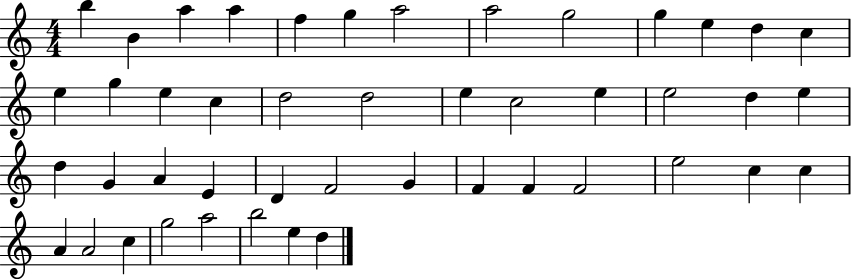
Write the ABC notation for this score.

X:1
T:
M:4/4
L:1/8
K:C
b2 B2 a2 a2 | f2 g2 a4 | a4 g4 | g2 e2 d2 c2 |
e2 g2 e2 c2 | d4 d4 | e2 c4 e2 | e4 d2 e2 |
d2 G2 A2 E2 | D2 F4 G2 | F2 F2 F4 | e4 c2 c2 |
A2 A4 c2 | g4 a4 | b4 e2 d2 |]